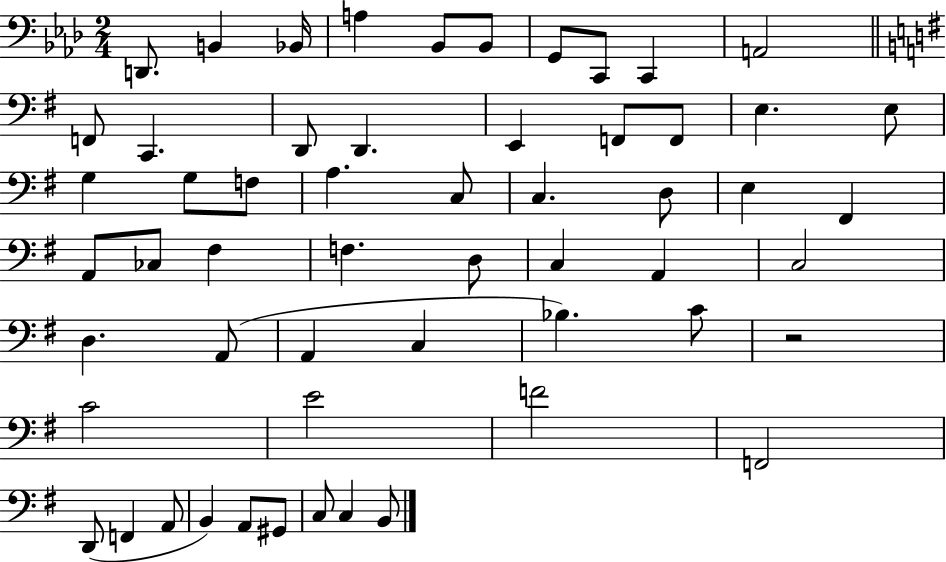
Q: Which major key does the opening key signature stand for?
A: Ab major